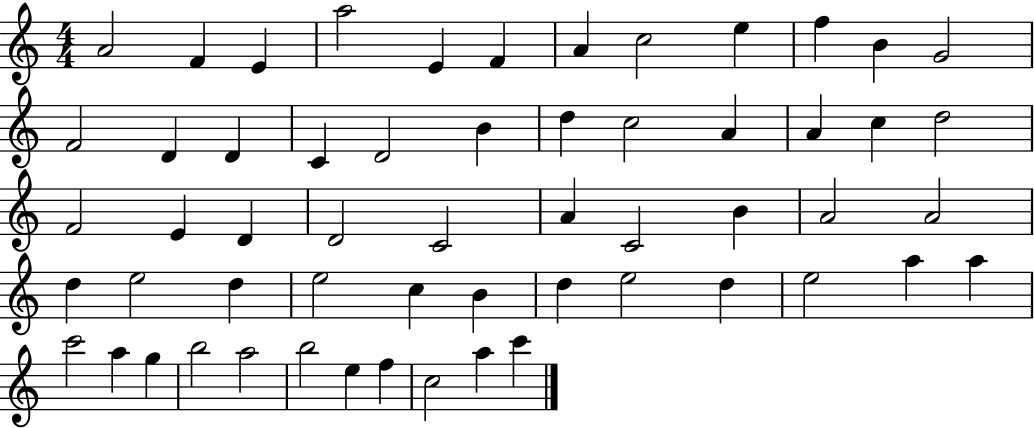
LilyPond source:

{
  \clef treble
  \numericTimeSignature
  \time 4/4
  \key c \major
  a'2 f'4 e'4 | a''2 e'4 f'4 | a'4 c''2 e''4 | f''4 b'4 g'2 | \break f'2 d'4 d'4 | c'4 d'2 b'4 | d''4 c''2 a'4 | a'4 c''4 d''2 | \break f'2 e'4 d'4 | d'2 c'2 | a'4 c'2 b'4 | a'2 a'2 | \break d''4 e''2 d''4 | e''2 c''4 b'4 | d''4 e''2 d''4 | e''2 a''4 a''4 | \break c'''2 a''4 g''4 | b''2 a''2 | b''2 e''4 f''4 | c''2 a''4 c'''4 | \break \bar "|."
}